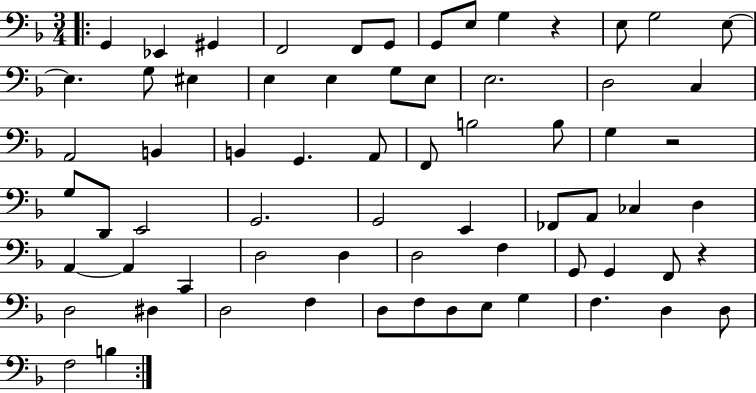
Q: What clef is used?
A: bass